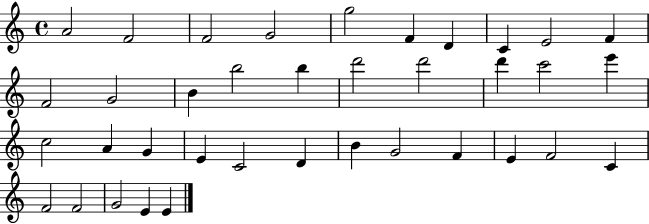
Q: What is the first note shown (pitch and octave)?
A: A4